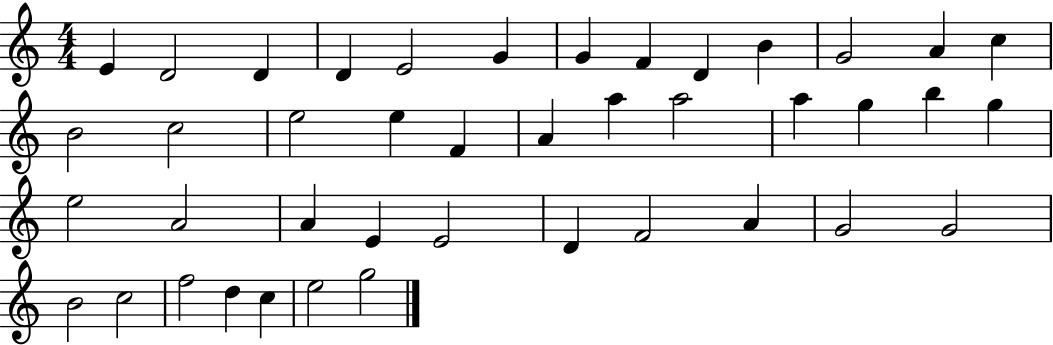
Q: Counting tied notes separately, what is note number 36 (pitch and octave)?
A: B4